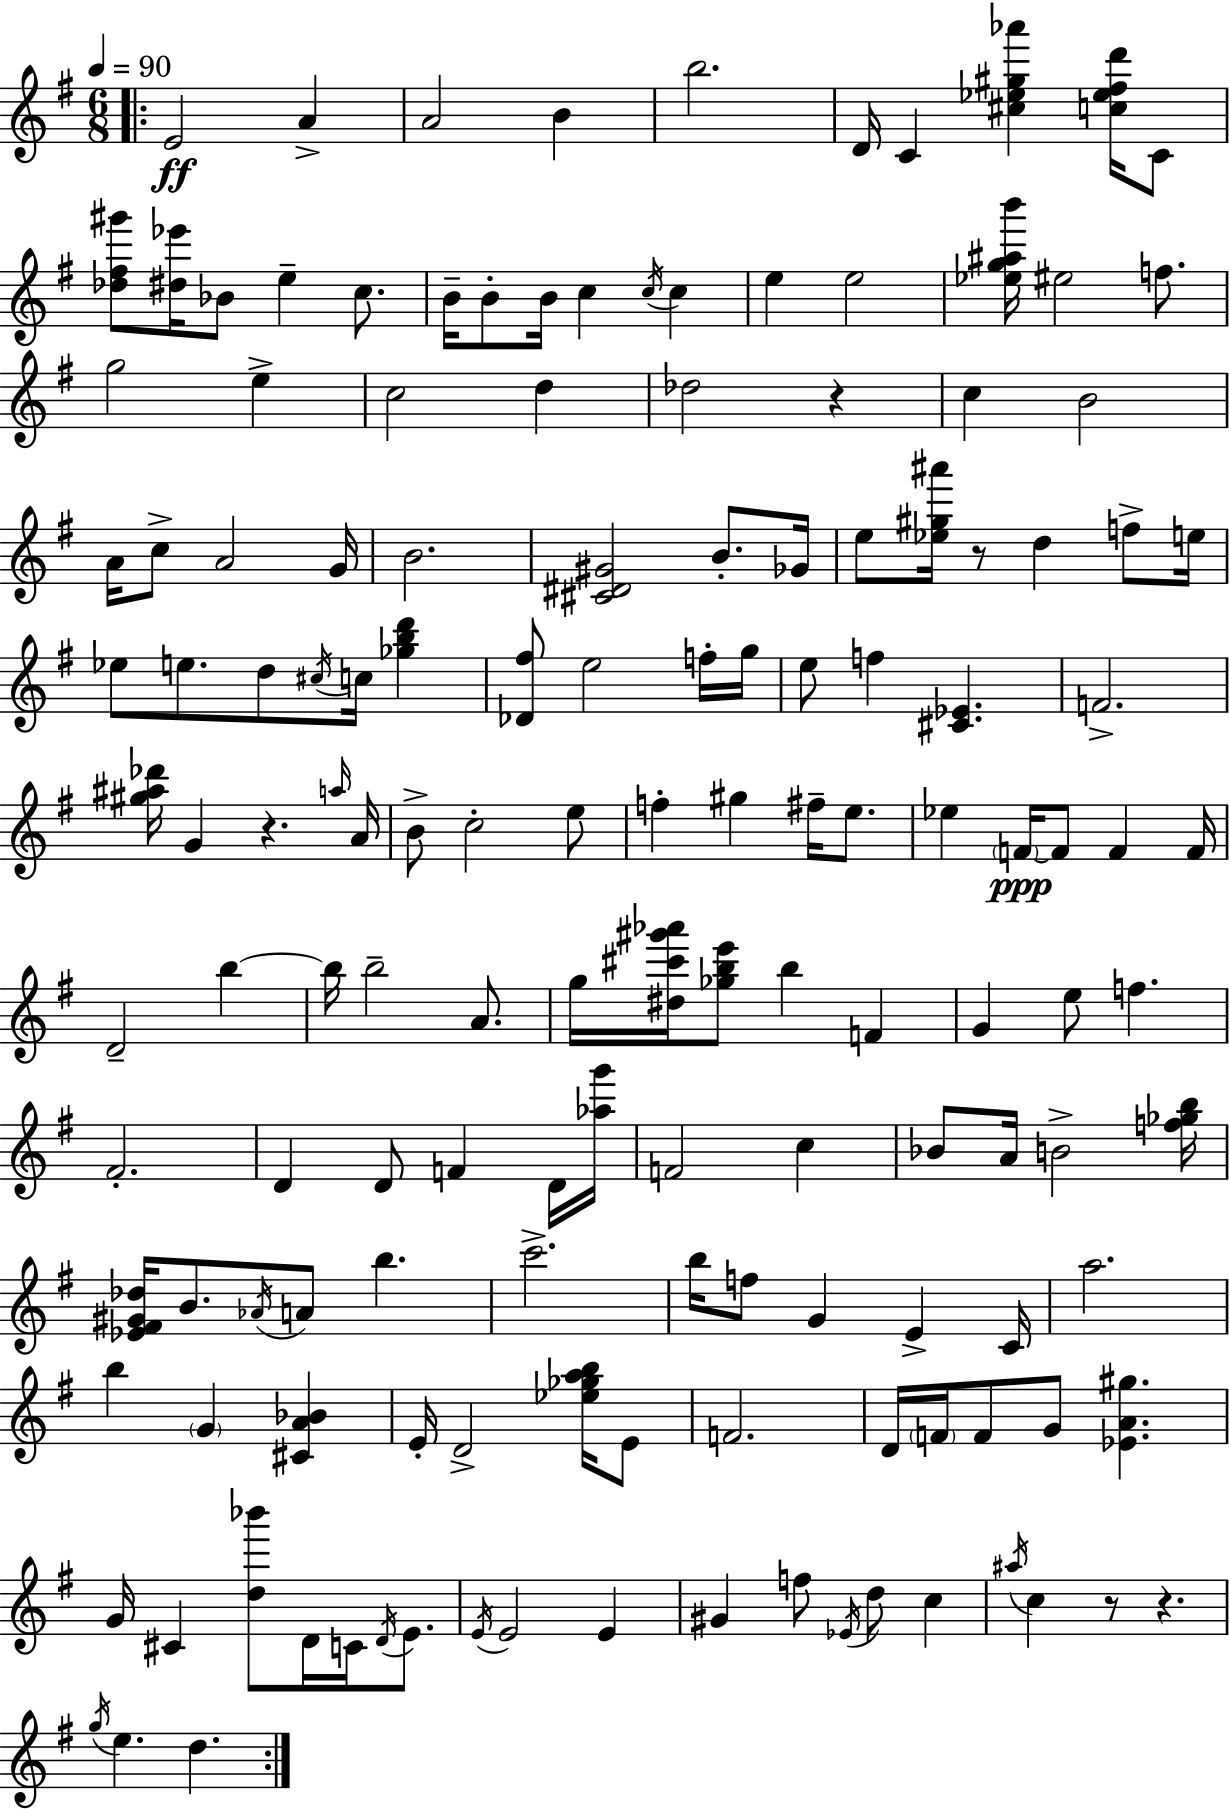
{
  \clef treble
  \numericTimeSignature
  \time 6/8
  \key g \major
  \tempo 4 = 90
  \repeat volta 2 { \bar ".|:" e'2\ff a'4-> | a'2 b'4 | b''2. | d'16 c'4 <cis'' ees'' gis'' aes'''>4 <c'' ees'' fis'' d'''>16 c'8 | \break <des'' fis'' gis'''>8 <dis'' ees'''>16 bes'8 e''4-- c''8. | b'16-- b'8-. b'16 c''4 \acciaccatura { c''16 } c''4 | e''4 e''2 | <ees'' g'' ais'' b'''>16 eis''2 f''8. | \break g''2 e''4-> | c''2 d''4 | des''2 r4 | c''4 b'2 | \break a'16 c''8-> a'2 g'16 | b'2. | <cis' dis' gis'>2 b'8.-. ges'16 | e''8 <ees'' gis'' ais'''>16 r8 d''4 f''8-> e''16 | \break ees''8 e''8. d''8 \acciaccatura { cis''16 } c''16 <ges'' b'' d'''>4 | <des' fis''>8 e''2 f''16-. g''16 | e''8 f''4 <cis' ees'>4. | f'2.-> | \break <gis'' ais'' des'''>16 g'4 r4. \grace { a''16 } a'16 | b'8-> c''2-. e''8 | f''4-. gis''4 fis''16-- e''8. | ees''4 \parenthesize f'16~\ppp f'8 f'4 f'16 | \break d'2-- b''4~ | b''16 b''2-- a'8. | g''16 <dis'' cis''' gis''' aes'''>16 <ges'' b'' e'''>8 b''4 f'4 | g'4 e''8 f''4. | \break fis'2.-. | d'4 d'8 f'4 d'16 <aes'' g'''>16 | f'2 c''4 | bes'8 a'16 b'2-> <f'' ges'' b''>16 | \break <ees' fis' gis' des''>16 b'8. \acciaccatura { aes'16 } a'8 b''4. | c'''2.-> | b''16 f''8 g'4 e'4-> c'16 | a''2. | \break b''4 \parenthesize g'4 <cis' a' bes'>4 | e'16-. d'2-> <ees'' ges'' a'' b''>16 e'8 | f'2. | d'16 \parenthesize f'16 f'8 g'8 <ees' a' gis''>4. | \break g'16 cis'4 <d'' bes'''>8 d'16 c'16 \acciaccatura { d'16 } e'8. | \acciaccatura { e'16 } e'2 e'4 | gis'4 f''8 \acciaccatura { ees'16 } d''8 c''4 | \acciaccatura { ais''16 } c''4 r8 r4. | \break \acciaccatura { g''16 } e''4. d''4. | }
}